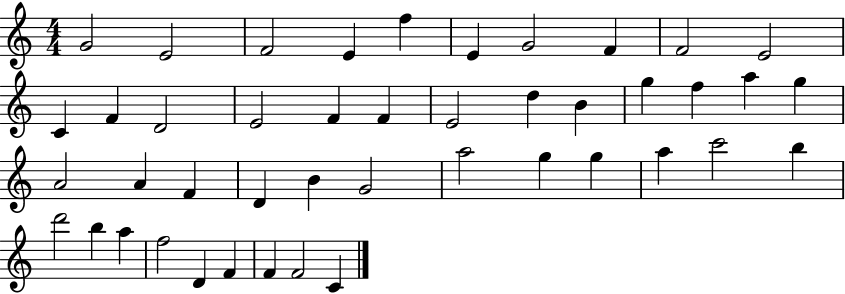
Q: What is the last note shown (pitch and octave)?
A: C4